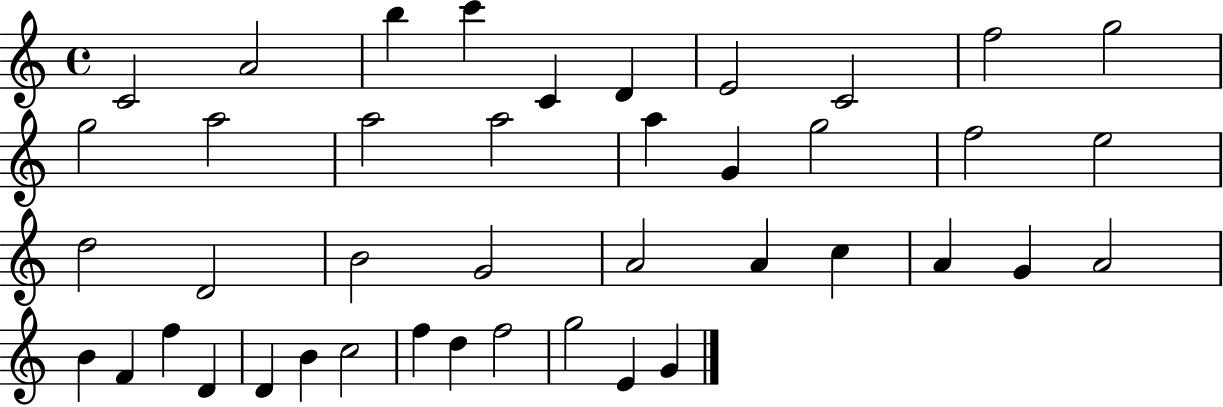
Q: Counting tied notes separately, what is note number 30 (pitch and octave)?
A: B4